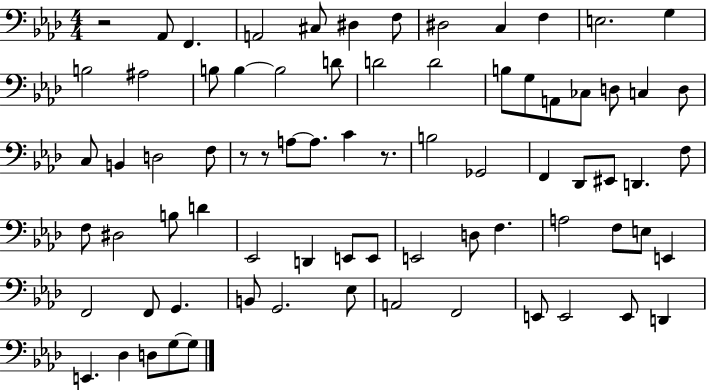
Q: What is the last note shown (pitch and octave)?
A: G3